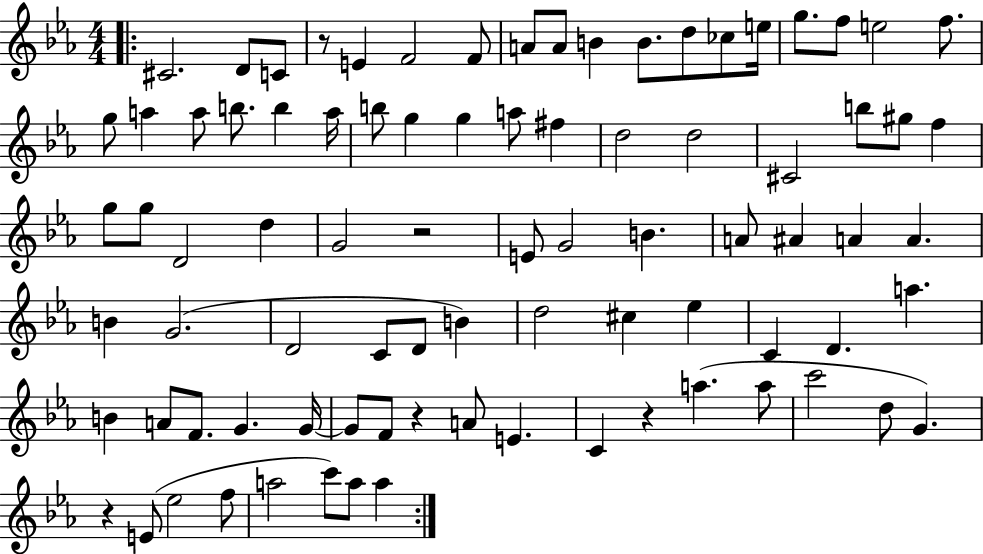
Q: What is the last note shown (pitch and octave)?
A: A5